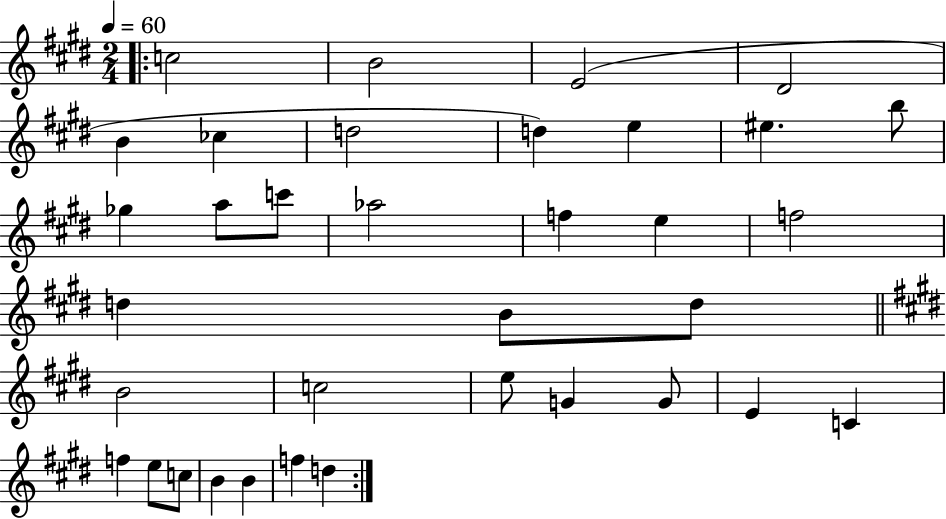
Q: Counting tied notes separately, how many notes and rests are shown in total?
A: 35